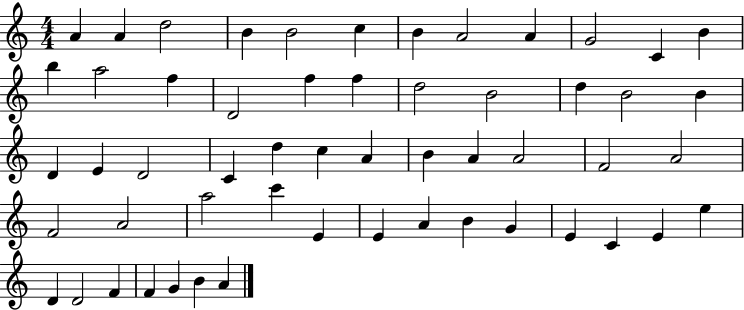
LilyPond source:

{
  \clef treble
  \numericTimeSignature
  \time 4/4
  \key c \major
  a'4 a'4 d''2 | b'4 b'2 c''4 | b'4 a'2 a'4 | g'2 c'4 b'4 | \break b''4 a''2 f''4 | d'2 f''4 f''4 | d''2 b'2 | d''4 b'2 b'4 | \break d'4 e'4 d'2 | c'4 d''4 c''4 a'4 | b'4 a'4 a'2 | f'2 a'2 | \break f'2 a'2 | a''2 c'''4 e'4 | e'4 a'4 b'4 g'4 | e'4 c'4 e'4 e''4 | \break d'4 d'2 f'4 | f'4 g'4 b'4 a'4 | \bar "|."
}